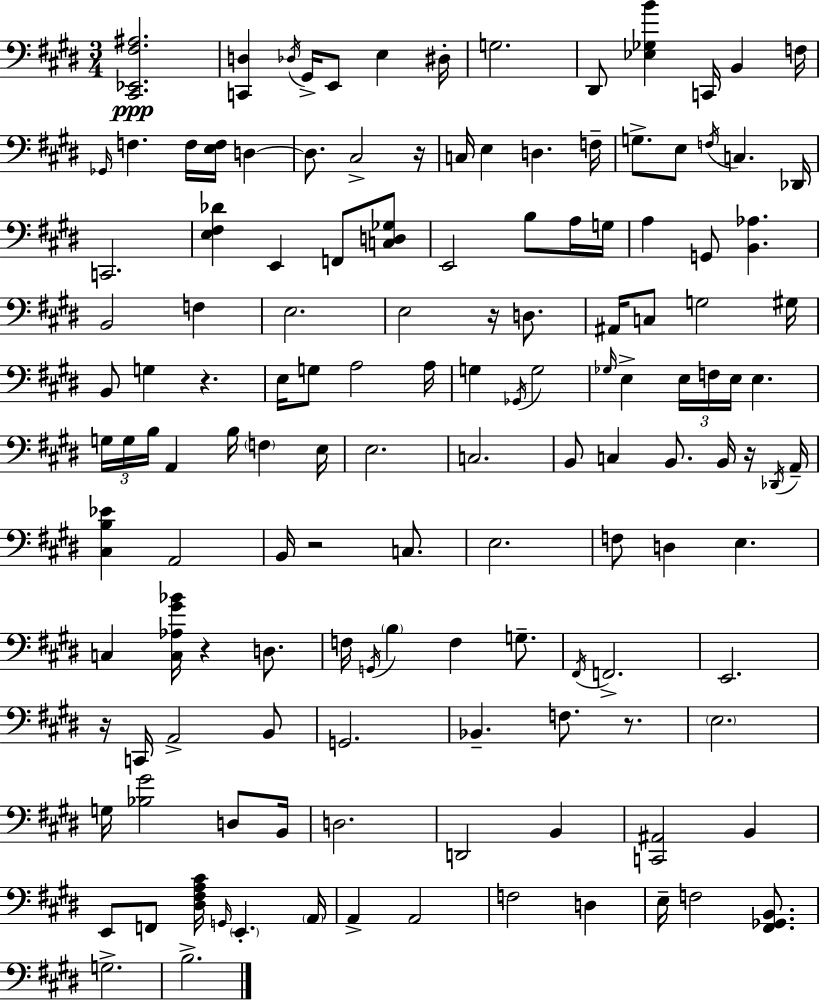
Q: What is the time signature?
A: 3/4